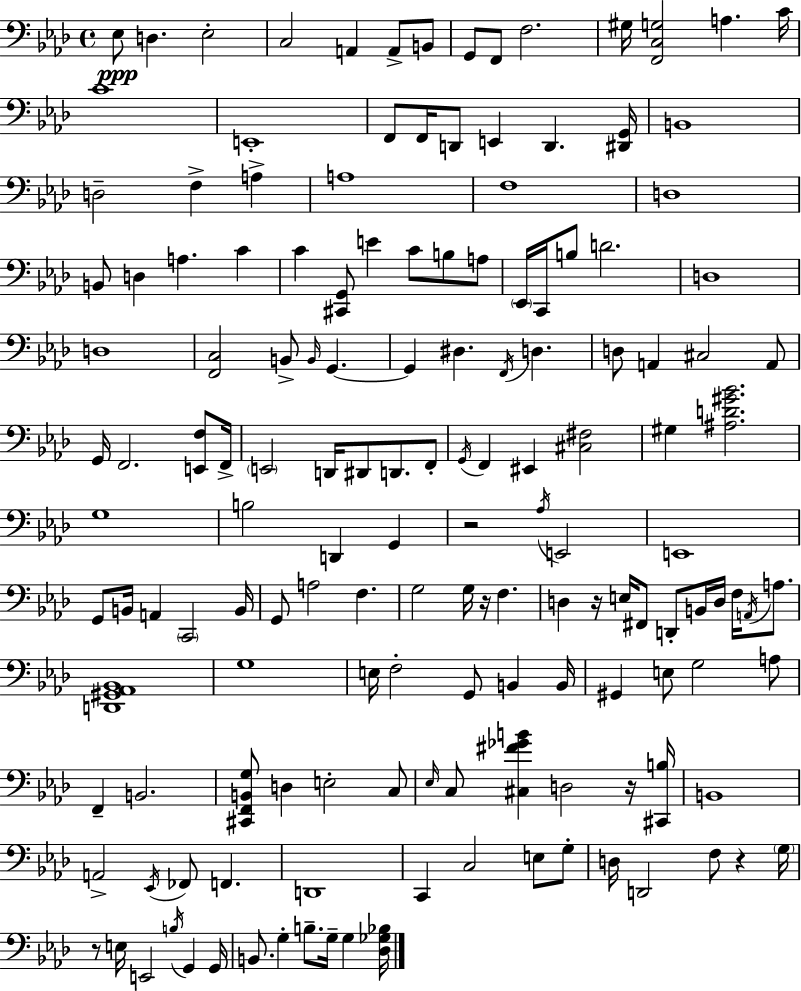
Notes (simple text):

Eb3/e D3/q. Eb3/h C3/h A2/q A2/e B2/e G2/e F2/e F3/h. G#3/s [F2,C3,G3]/h A3/q. C4/s C4/w E2/w F2/e F2/s D2/e E2/q D2/q. [D#2,G2]/s B2/w D3/h F3/q A3/q A3/w F3/w D3/w B2/e D3/q A3/q. C4/q C4/q [C#2,G2]/e E4/q C4/e B3/e A3/e Eb2/s C2/s B3/e D4/h. D3/w D3/w [F2,C3]/h B2/e {B2/s} G2/q. G2/q D#3/q. {F2/s} D3/q. D3/e A2/q C#3/h A2/e G2/s F2/h. [E2,F3]/e F2/s E2/h D2/s D#2/e D2/e. F2/e {G2/s} F2/q E#2/q [C#3,F#3]/h G#3/q [A#3,D4,G#4,Bb4]/h. G3/w B3/h D2/q G2/q R/h {Ab3/s} E2/h E2/w G2/e B2/s A2/q C2/h B2/s G2/e A3/h F3/q. G3/h G3/s R/s F3/q. D3/q R/s E3/s F#2/e D2/e B2/s D3/s F3/s {A2/s} A3/e. [D2,G#2,Ab2,Bb2]/w G3/w E3/s F3/h G2/e B2/q B2/s G#2/q E3/e G3/h A3/e F2/q B2/h. [C#2,F2,B2,G3]/e D3/q E3/h C3/e {Eb3/s} C3/e [C#3,F#4,Gb4,B4]/q D3/h R/s [C#2,B3]/s B2/w A2/h {Eb2/s} Fb2/e F2/q. D2/w C2/q C3/h E3/e G3/e D3/s D2/h F3/e R/q G3/s R/e E3/s E2/h {B3/s} G2/q G2/s B2/e. G3/q B3/e. G3/s G3/q [Db3,Gb3,Bb3]/s